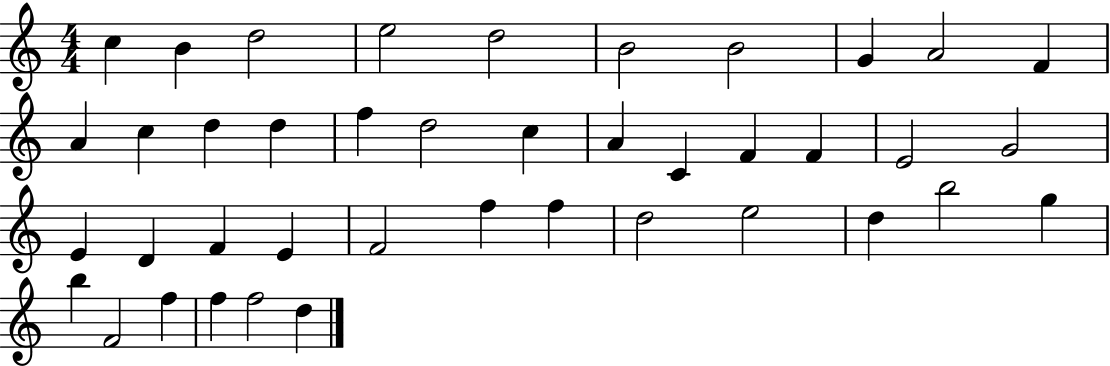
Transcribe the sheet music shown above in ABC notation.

X:1
T:
M:4/4
L:1/8
K:C
c2 B2 d4 | e4 d4 | B4 B4 | G2 A4 F2 |
A2 c2 d2 d2 | f2 d4 c2 | A2 C2 F2 F2 | E4 G4 |
E2 D2 F2 E2 | F4 f2 f2 | d4 e4 | d2 b4 g2 |
b2 F4 f2 | f2 f4 d2 |]